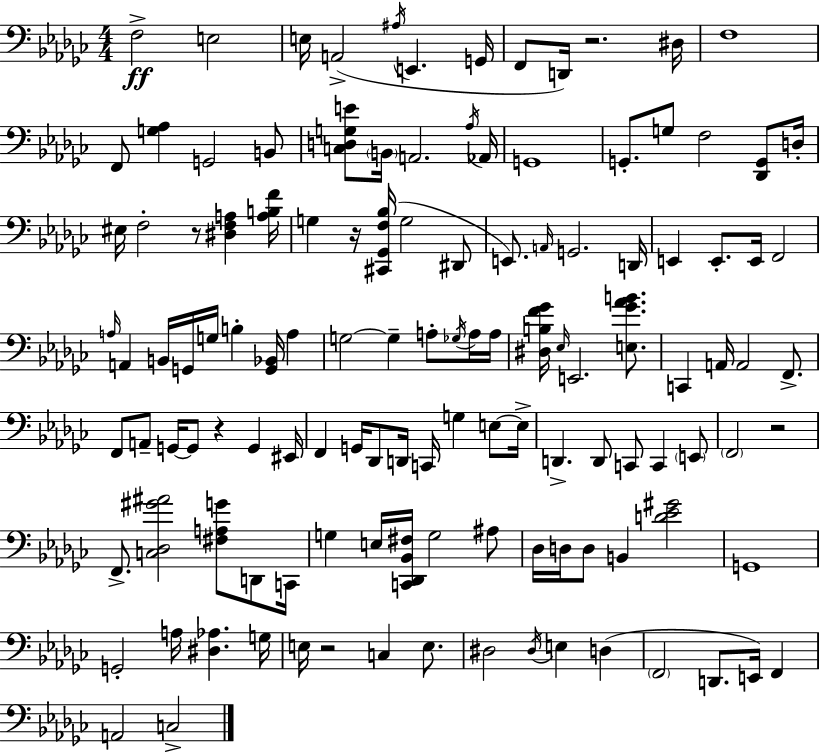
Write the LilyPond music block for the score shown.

{
  \clef bass
  \numericTimeSignature
  \time 4/4
  \key ees \minor
  f2->\ff e2 | e16 a,2->( \acciaccatura { ais16 } e,4. g,16 | f,8 d,16) r2. dis16 | f1 | \break f,8 <g aes>4 g,2 b,8 | <c d g e'>8 \parenthesize b,16 a,2. \acciaccatura { aes16 } aes,16 | g,1 | g,8.-. g8 f2 <des, g,>8 d16-. | \break eis16 f2-. r8 <dis f a>4 <a b f'>16 | g4 r16 <cis, ges, f bes>16( g2 dis,8 | e,8.) \grace { a,16 } g,2. d,16 | e,4 e,8.-. e,16 f,2 | \break \grace { a16 } a,4 b,16 g,16 g16 b4-. <g, bes,>16 a4 | g2~ g4-- a8-. \acciaccatura { ges16 } a16 a16 | <dis b f' ges'>16 \grace { ees16 } e,2. <e ges' aes' b'>8. | c,4 a,16 a,2 f,8.-> | \break f,8 a,8-- g,16~ g,8 r4 g,4 eis,16 | f,4 g,16 des,8 d,16 c,16 g4 e8~ e16-> | d,4.-> d,8 c,8 c,4 \parenthesize e,8 | \parenthesize f,2 r2 | \break f,8.-> <c des gis' ais'>2 <fis a g'>8 d,8 c,16 | g4 e16 <c, des, bes, fis>16 g2 ais8 | des16 d16 d8 b,4 <d' ees' gis'>2 | g,1 | \break g,2-. a16 <dis aes>4. g16 | e16 r2 c4 e8. | dis2 \acciaccatura { dis16 } e4 d4( | \parenthesize f,2 d,8. e,16) f,4 | \break a,2 c2-> | \bar "|."
}